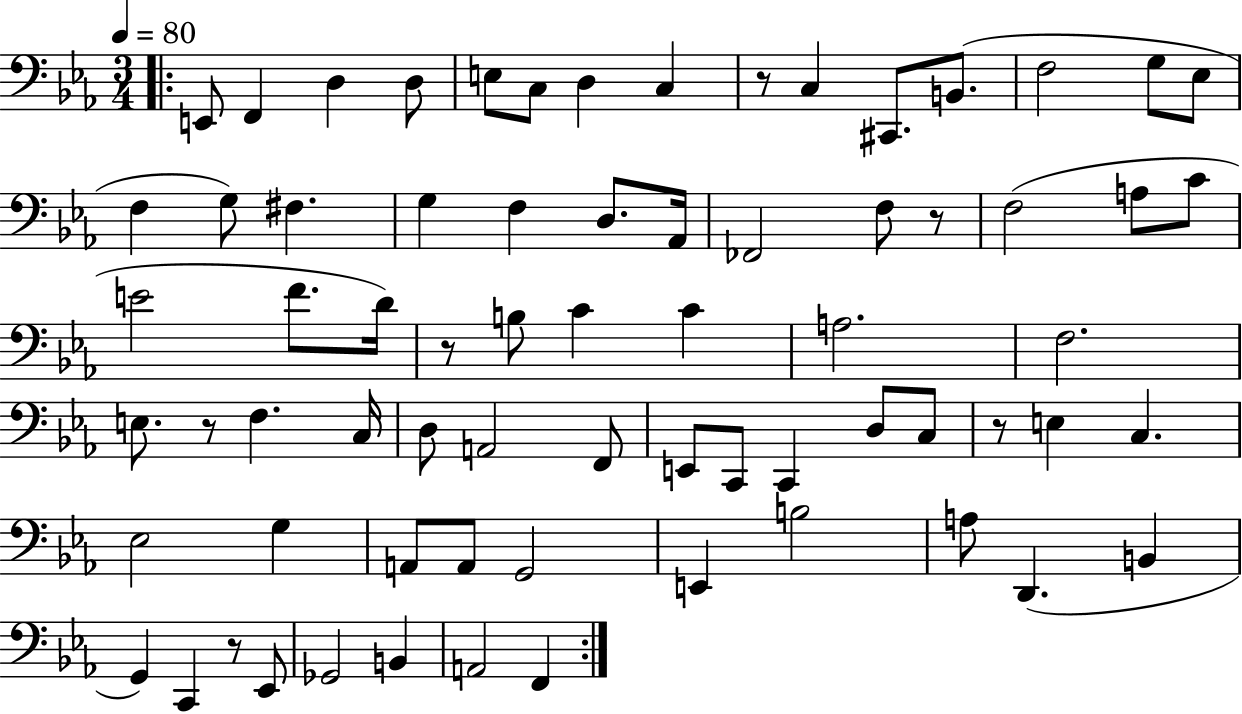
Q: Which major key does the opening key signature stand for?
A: Eb major